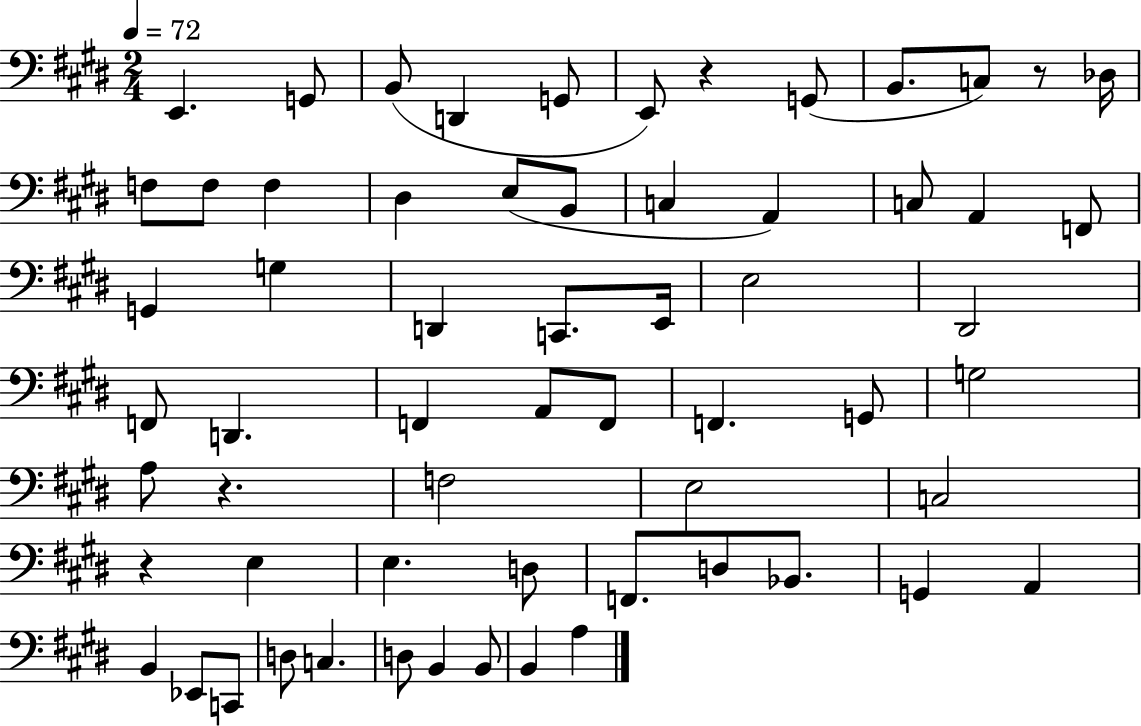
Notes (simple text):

E2/q. G2/e B2/e D2/q G2/e E2/e R/q G2/e B2/e. C3/e R/e Db3/s F3/e F3/e F3/q D#3/q E3/e B2/e C3/q A2/q C3/e A2/q F2/e G2/q G3/q D2/q C2/e. E2/s E3/h D#2/h F2/e D2/q. F2/q A2/e F2/e F2/q. G2/e G3/h A3/e R/q. F3/h E3/h C3/h R/q E3/q E3/q. D3/e F2/e. D3/e Bb2/e. G2/q A2/q B2/q Eb2/e C2/e D3/e C3/q. D3/e B2/q B2/e B2/q A3/q